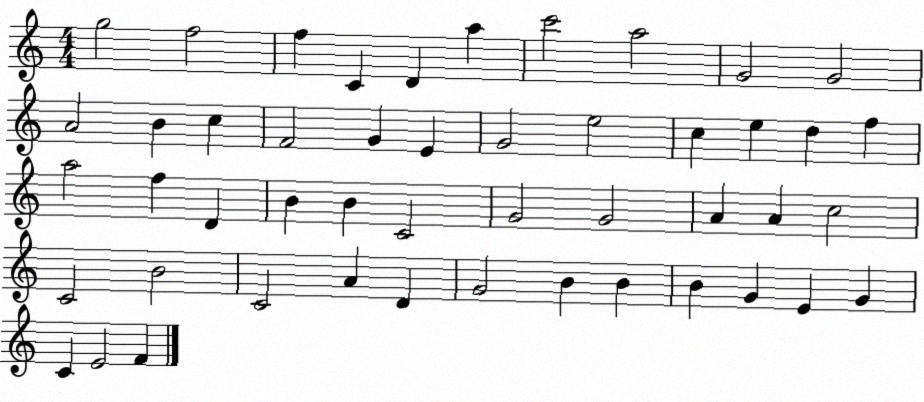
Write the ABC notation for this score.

X:1
T:
M:4/4
L:1/8
K:C
g4 f4 | f2 C2 D2 a2 | c'4 a4 | G4 G4 |
A4 B2 c2 | F4 G2 E2 | G4 e4 | c2 e2 d2 f2 |
a4 f2 D2 | B2 B2 C4 | G4 G4 | A2 A2 c4 |
C4 B4 | C4 A2 D2 | G4 B2 B2 | B2 G2 E2 G2 |
C2 E4 F2 |]